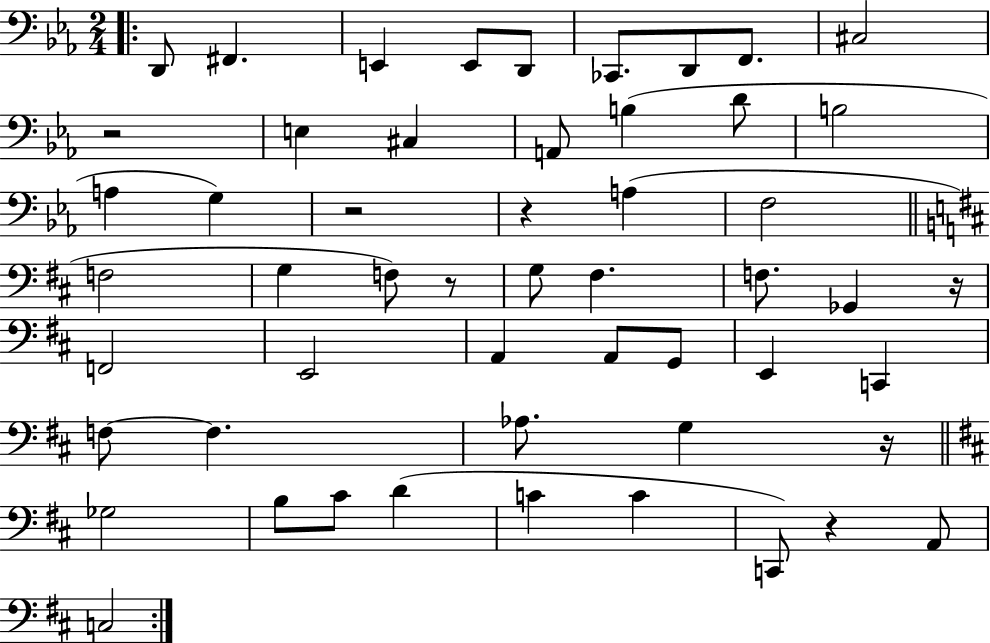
{
  \clef bass
  \numericTimeSignature
  \time 2/4
  \key ees \major
  \repeat volta 2 { \bar ".|:" d,8 fis,4. | e,4 e,8 d,8 | ces,8. d,8 f,8. | cis2 | \break r2 | e4 cis4 | a,8 b4( d'8 | b2 | \break a4 g4) | r2 | r4 a4( | f2 | \break \bar "||" \break \key b \minor f2 | g4 f8) r8 | g8 fis4. | f8. ges,4 r16 | \break f,2 | e,2 | a,4 a,8 g,8 | e,4 c,4 | \break f8~ f4. | aes8. g4 r16 | \bar "||" \break \key d \major ges2 | b8 cis'8 d'4( | c'4 c'4 | c,8) r4 a,8 | \break c2 | }
}